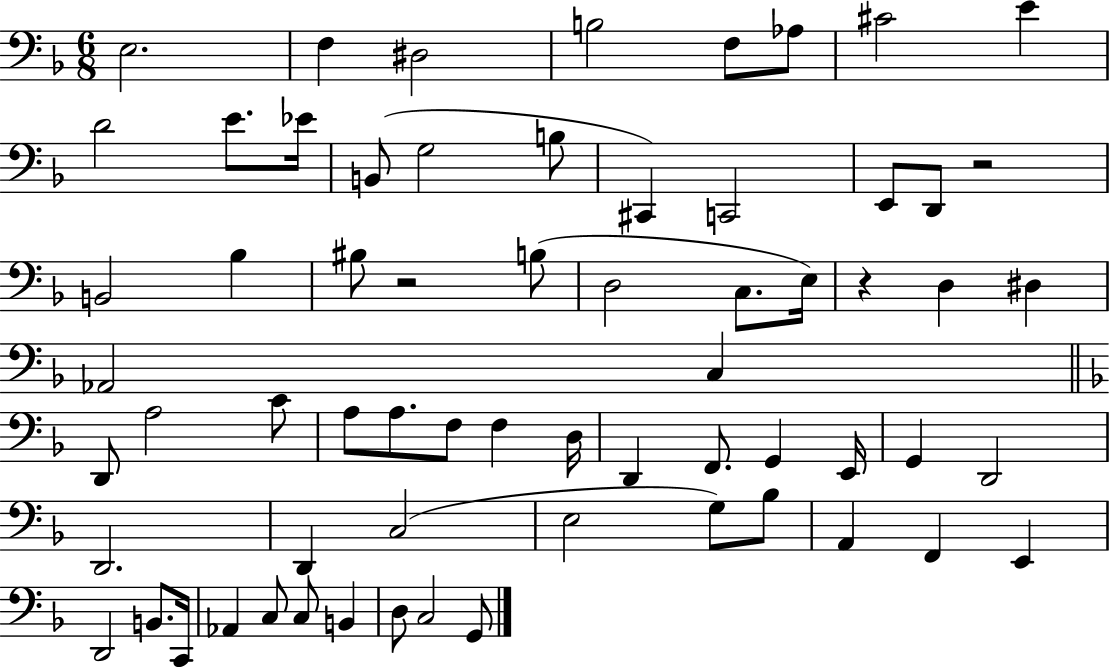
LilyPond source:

{
  \clef bass
  \numericTimeSignature
  \time 6/8
  \key f \major
  e2. | f4 dis2 | b2 f8 aes8 | cis'2 e'4 | \break d'2 e'8. ees'16 | b,8( g2 b8 | cis,4) c,2 | e,8 d,8 r2 | \break b,2 bes4 | bis8 r2 b8( | d2 c8. e16) | r4 d4 dis4 | \break aes,2 c4 | \bar "||" \break \key f \major d,8 a2 c'8 | a8 a8. f8 f4 d16 | d,4 f,8. g,4 e,16 | g,4 d,2 | \break d,2. | d,4 c2( | e2 g8) bes8 | a,4 f,4 e,4 | \break d,2 b,8. c,16 | aes,4 c8 c8 b,4 | d8 c2 g,8 | \bar "|."
}